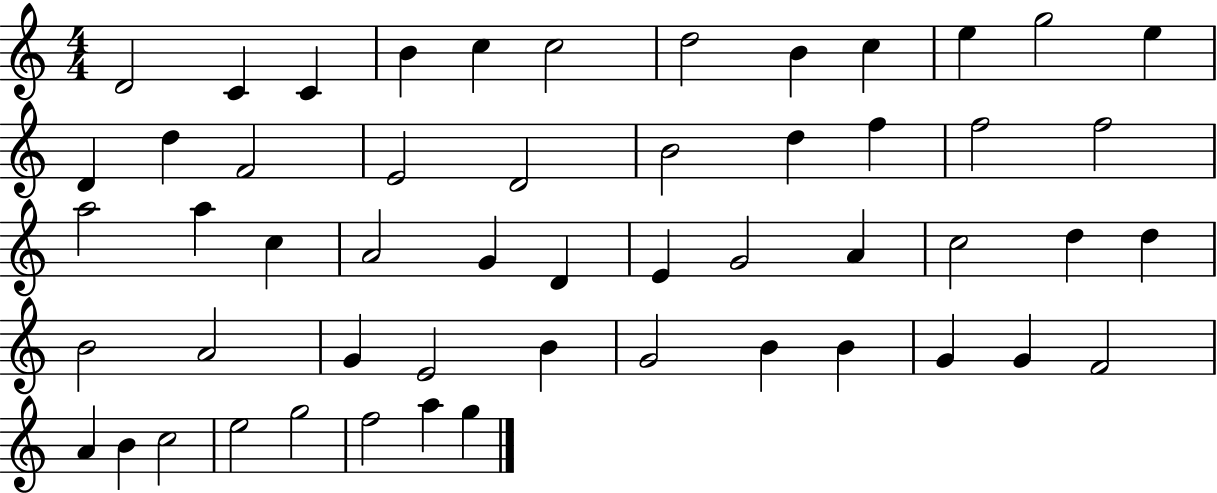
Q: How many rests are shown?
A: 0